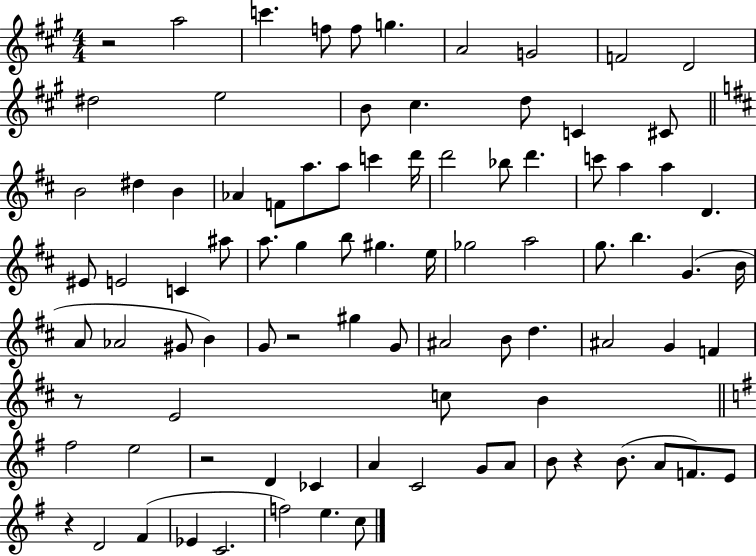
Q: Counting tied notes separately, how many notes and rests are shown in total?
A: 89